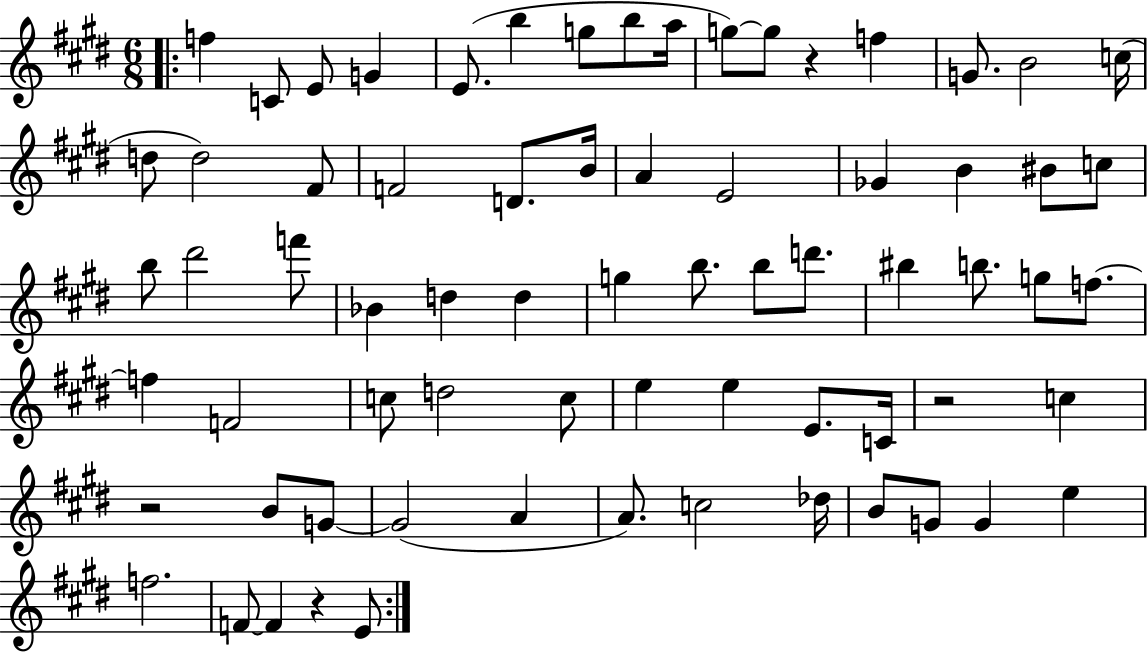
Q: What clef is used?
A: treble